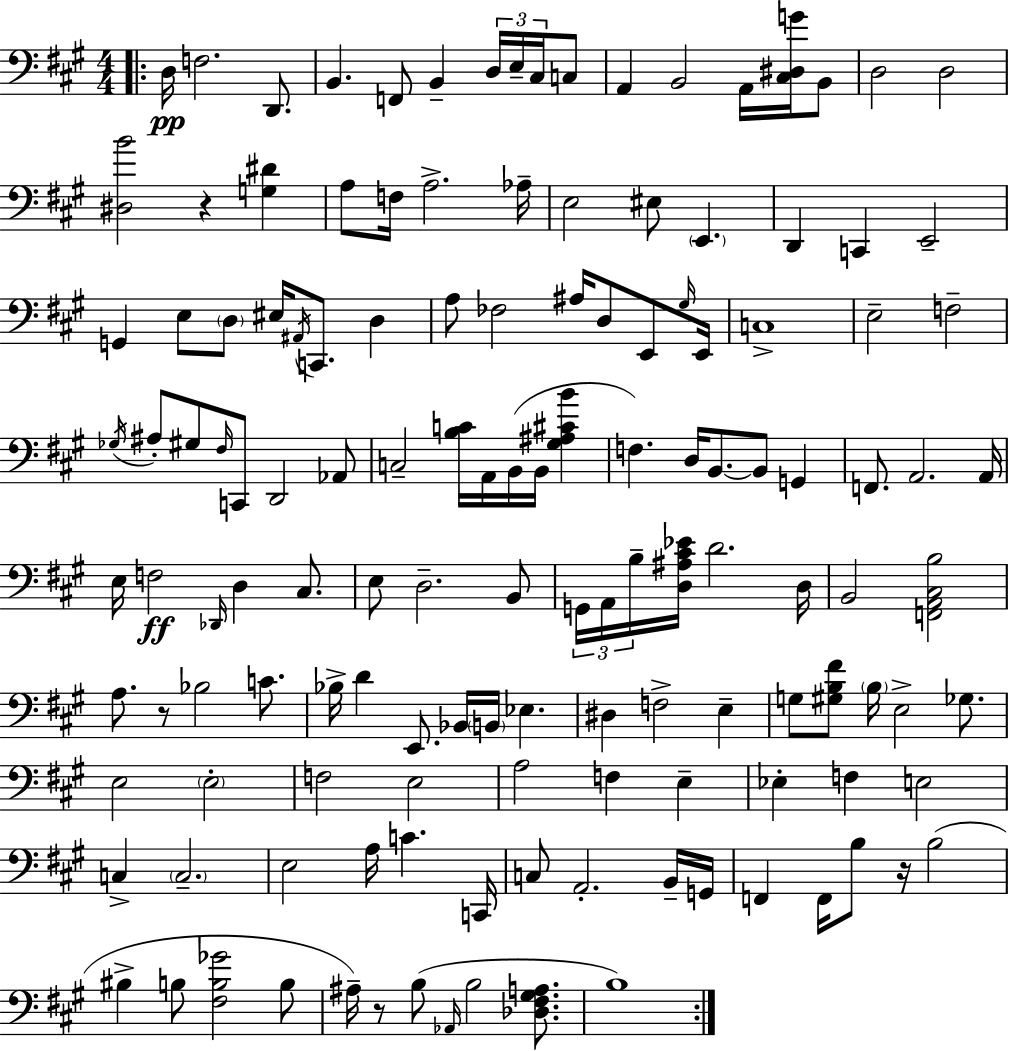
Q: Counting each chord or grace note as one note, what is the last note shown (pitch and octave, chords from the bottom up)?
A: B3